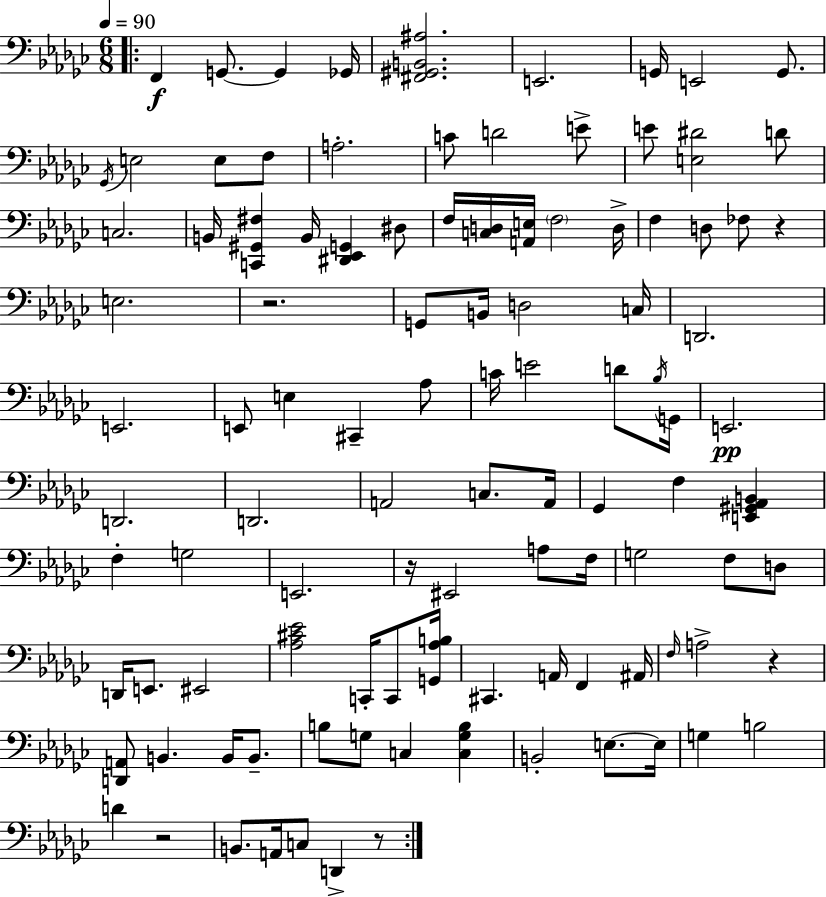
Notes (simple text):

F2/q G2/e. G2/q Gb2/s [F#2,G#2,B2,A#3]/h. E2/h. G2/s E2/h G2/e. {Gb2/s} E3/h E3/e F3/e A3/h. C4/e D4/h E4/e E4/e [E3,D#4]/h D4/e C3/h. B2/s [C2,G#2,F#3]/q B2/s [D#2,Eb2,G2]/q D#3/e F3/s [C3,D3]/s [A2,E3]/s F3/h D3/s F3/q D3/e Fb3/e R/q E3/h. R/h. G2/e B2/s D3/h C3/s D2/h. E2/h. E2/e E3/q C#2/q Ab3/e C4/s E4/h D4/e {Bb3/s} G2/s E2/h. D2/h. D2/h. A2/h C3/e. A2/s Gb2/q F3/q [E2,G#2,Ab2,B2]/q F3/q G3/h E2/h. R/s E#2/h A3/e F3/s G3/h F3/e D3/e D2/s E2/e. E#2/h [Ab3,C#4,Eb4]/h C2/s C2/e [G2,Ab3,B3]/s C#2/q. A2/s F2/q A#2/s {F3/s} A3/h R/q [D2,A2]/e B2/q. B2/s B2/e. B3/e G3/e C3/q [C3,G3,B3]/q B2/h E3/e. E3/s G3/q B3/h D4/q R/h B2/e. A2/s C3/e D2/q R/e